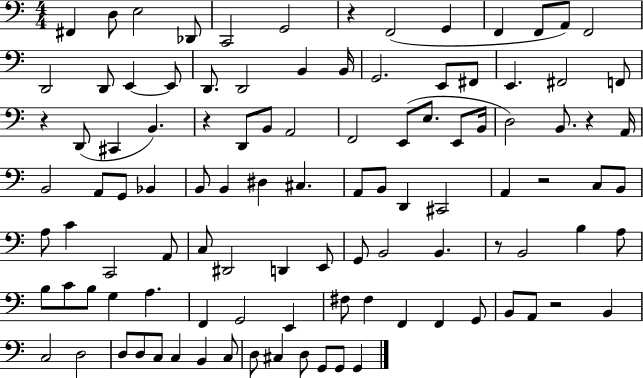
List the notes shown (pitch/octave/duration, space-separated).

F#2/q D3/e E3/h Db2/e C2/h G2/h R/q F2/h G2/q F2/q F2/e A2/e F2/h D2/h D2/e E2/q E2/e D2/e. D2/h B2/q B2/s G2/h. E2/e F#2/e E2/q. F#2/h F2/e R/q D2/e C#2/q B2/q. R/q D2/e B2/e A2/h F2/h E2/e E3/e. E2/e B2/s D3/h B2/e. R/q A2/s B2/h A2/e G2/e Bb2/q B2/e B2/q D#3/q C#3/q. A2/e B2/e D2/q C#2/h A2/q R/h C3/e B2/e A3/e C4/q C2/h A2/e C3/e D#2/h D2/q E2/e G2/e B2/h B2/q. R/e B2/h B3/q A3/e B3/e C4/e B3/e G3/q A3/q. F2/q G2/h E2/q F#3/e F#3/q F2/q F2/q G2/e B2/e A2/e R/h B2/q C3/h D3/h D3/e D3/e C3/e C3/q B2/q C3/e D3/e C#3/q D3/e G2/e G2/e G2/q